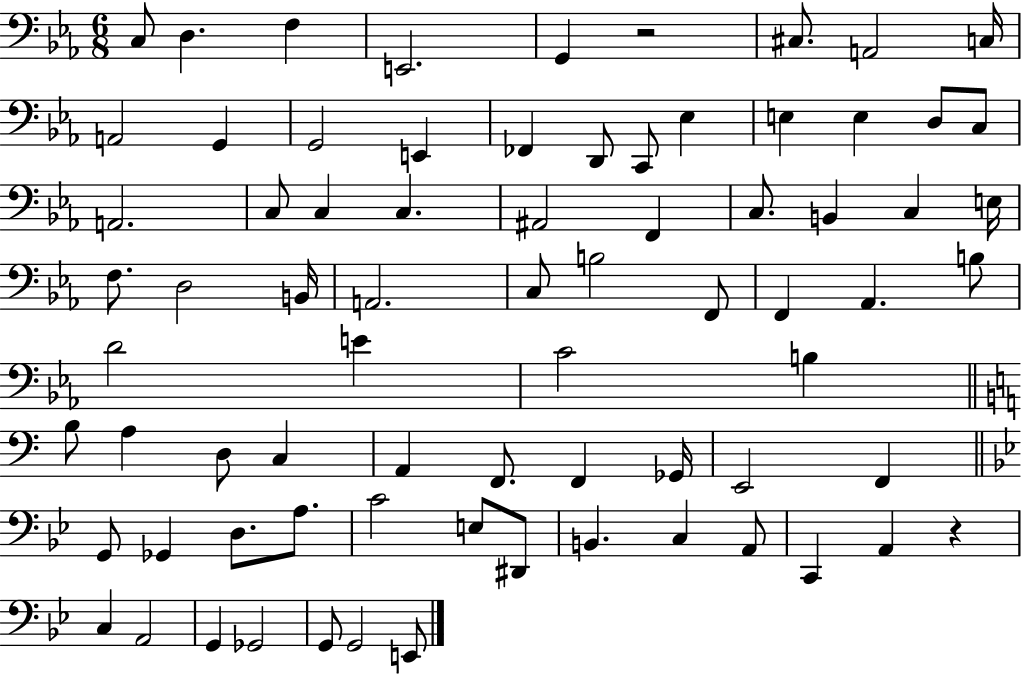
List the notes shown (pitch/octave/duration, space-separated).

C3/e D3/q. F3/q E2/h. G2/q R/h C#3/e. A2/h C3/s A2/h G2/q G2/h E2/q Fb2/q D2/e C2/e Eb3/q E3/q E3/q D3/e C3/e A2/h. C3/e C3/q C3/q. A#2/h F2/q C3/e. B2/q C3/q E3/s F3/e. D3/h B2/s A2/h. C3/e B3/h F2/e F2/q Ab2/q. B3/e D4/h E4/q C4/h B3/q B3/e A3/q D3/e C3/q A2/q F2/e. F2/q Gb2/s E2/h F2/q G2/e Gb2/q D3/e. A3/e. C4/h E3/e D#2/e B2/q. C3/q A2/e C2/q A2/q R/q C3/q A2/h G2/q Gb2/h G2/e G2/h E2/e